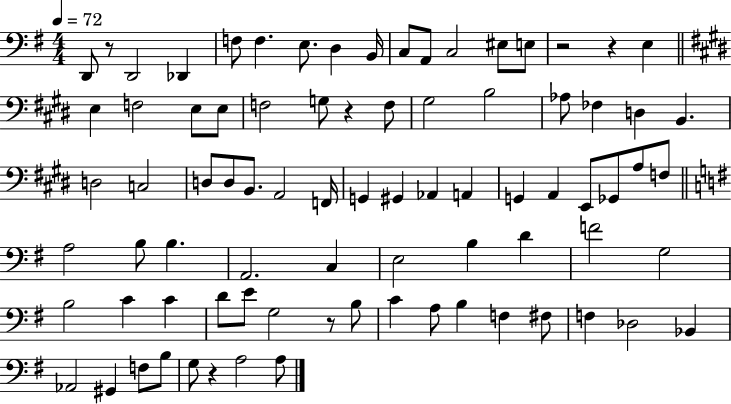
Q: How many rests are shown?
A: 6